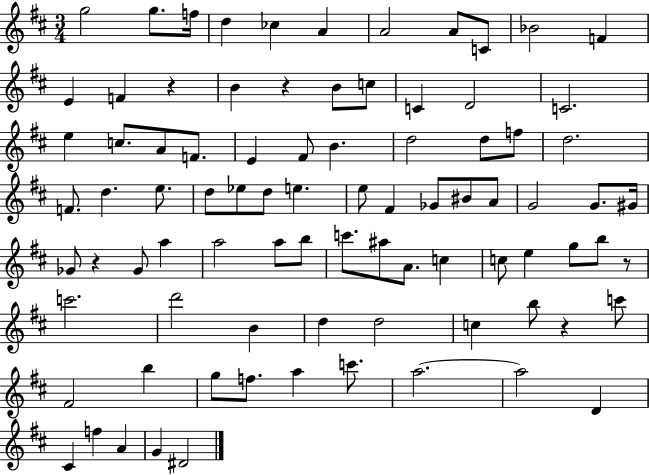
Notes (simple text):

G5/h G5/e. F5/s D5/q Cb5/q A4/q A4/h A4/e C4/e Bb4/h F4/q E4/q F4/q R/q B4/q R/q B4/e C5/e C4/q D4/h C4/h. E5/q C5/e. A4/e F4/e. E4/q F#4/e B4/q. D5/h D5/e F5/e D5/h. F4/e. D5/q. E5/e. D5/e Eb5/e D5/e E5/q. E5/e F#4/q Gb4/e B#4/e A4/e G4/h G4/e. G#4/s Gb4/e R/q Gb4/e A5/q A5/h A5/e B5/e C6/e. A#5/e A4/e. C5/q C5/e E5/q G5/e B5/e R/e C6/h. D6/h B4/q D5/q D5/h C5/q B5/e R/q C6/e F#4/h B5/q G5/e F5/e. A5/q C6/e. A5/h. A5/h D4/q C#4/q F5/q A4/q G4/q D#4/h